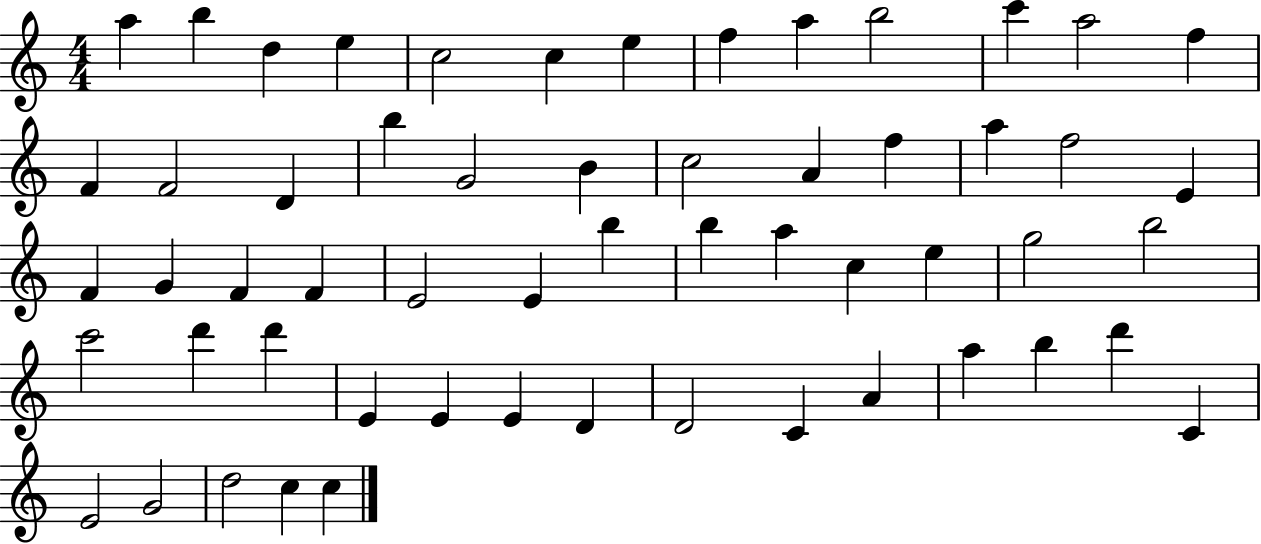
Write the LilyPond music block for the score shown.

{
  \clef treble
  \numericTimeSignature
  \time 4/4
  \key c \major
  a''4 b''4 d''4 e''4 | c''2 c''4 e''4 | f''4 a''4 b''2 | c'''4 a''2 f''4 | \break f'4 f'2 d'4 | b''4 g'2 b'4 | c''2 a'4 f''4 | a''4 f''2 e'4 | \break f'4 g'4 f'4 f'4 | e'2 e'4 b''4 | b''4 a''4 c''4 e''4 | g''2 b''2 | \break c'''2 d'''4 d'''4 | e'4 e'4 e'4 d'4 | d'2 c'4 a'4 | a''4 b''4 d'''4 c'4 | \break e'2 g'2 | d''2 c''4 c''4 | \bar "|."
}